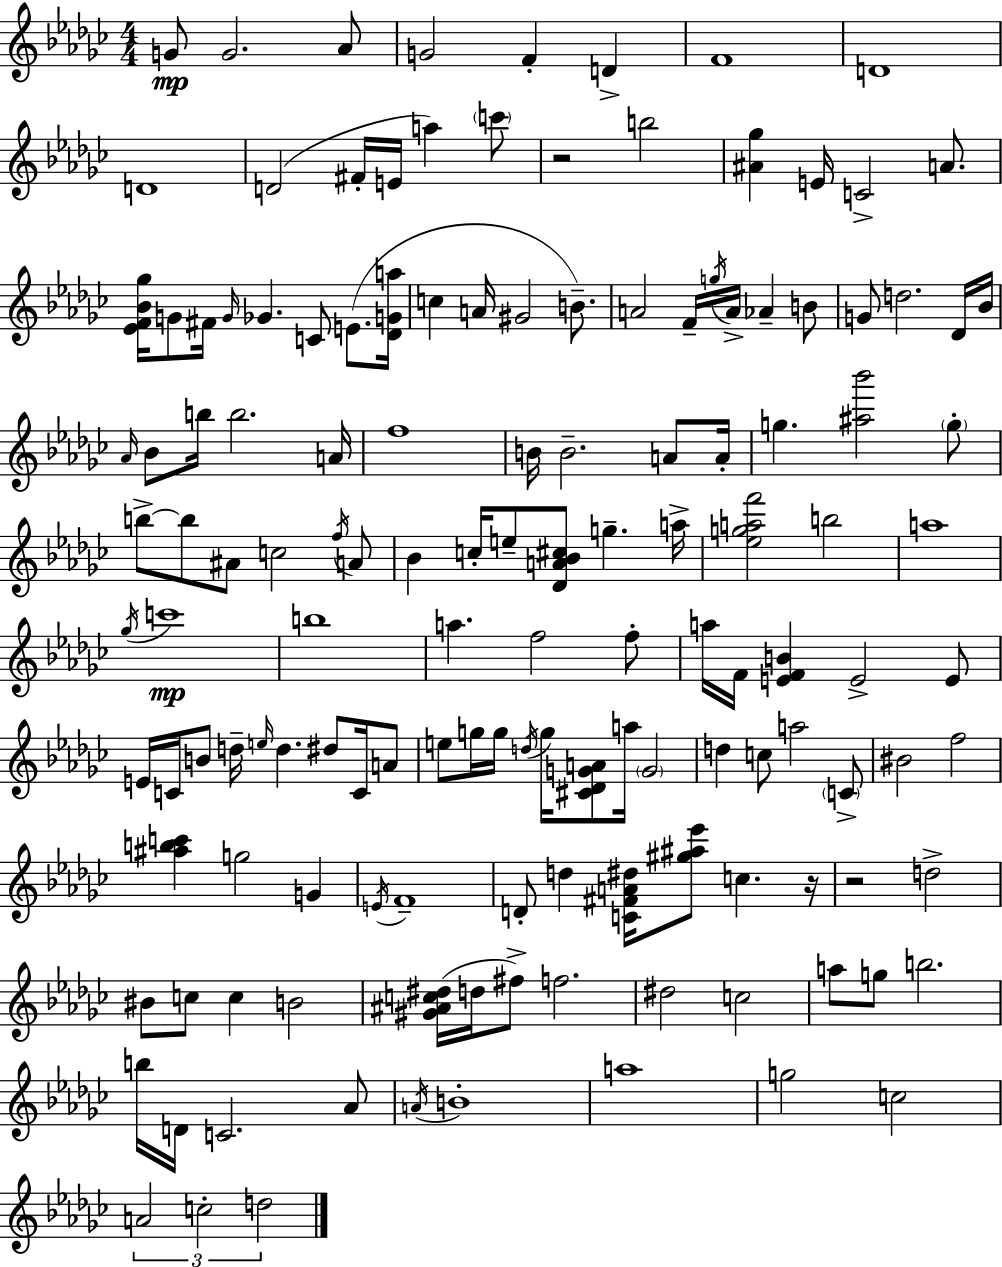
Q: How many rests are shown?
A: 3